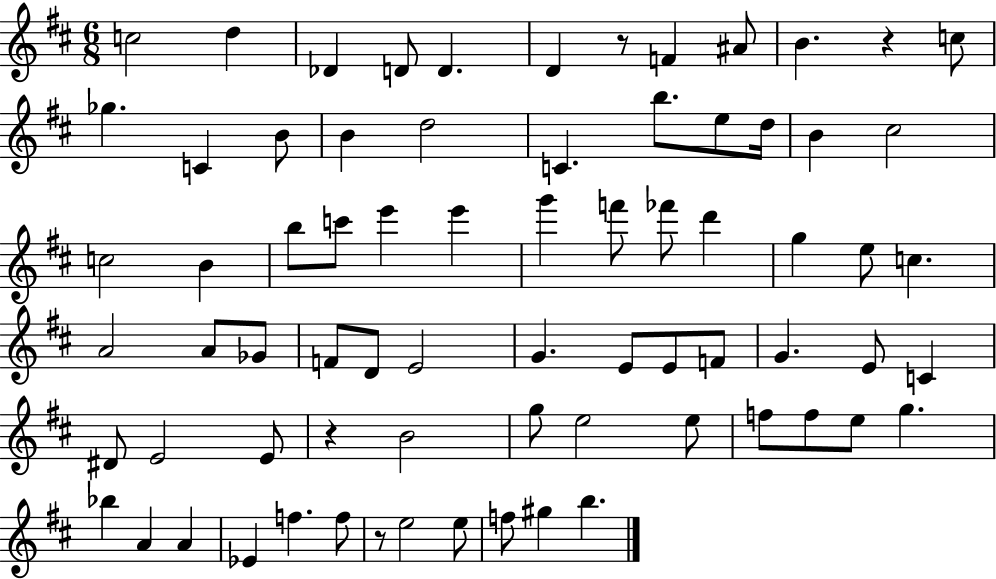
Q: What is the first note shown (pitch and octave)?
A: C5